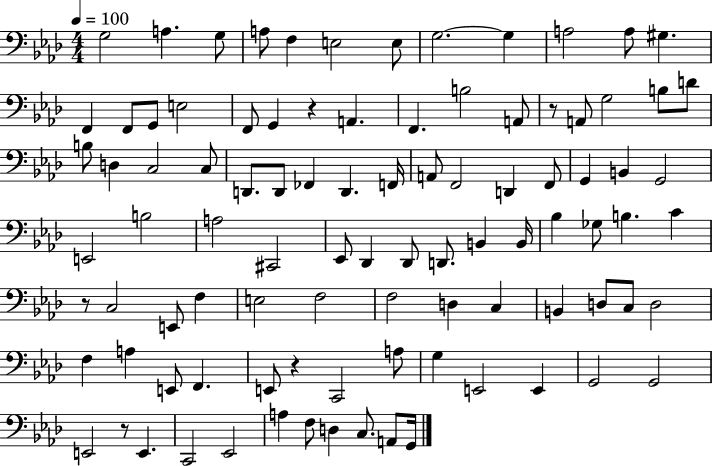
{
  \clef bass
  \numericTimeSignature
  \time 4/4
  \key aes \major
  \tempo 4 = 100
  g2 a4. g8 | a8 f4 e2 e8 | g2.~ g4 | a2 a8 gis4. | \break f,4 f,8 g,8 e2 | f,8 g,4 r4 a,4. | f,4. b2 a,8 | r8 a,8 g2 b8 d'8 | \break b8 d4 c2 c8 | d,8. d,8 fes,4 d,4. f,16 | a,8 f,2 d,4 f,8 | g,4 b,4 g,2 | \break e,2 b2 | a2 cis,2 | ees,8 des,4 des,8 d,8. b,4 b,16 | bes4 ges8 b4. c'4 | \break r8 c2 e,8 f4 | e2 f2 | f2 d4 c4 | b,4 d8 c8 d2 | \break f4 a4 e,8 f,4. | e,8 r4 c,2 a8 | g4 e,2 e,4 | g,2 g,2 | \break e,2 r8 e,4. | c,2 ees,2 | a4 f8 d4 c8. a,8 g,16 | \bar "|."
}